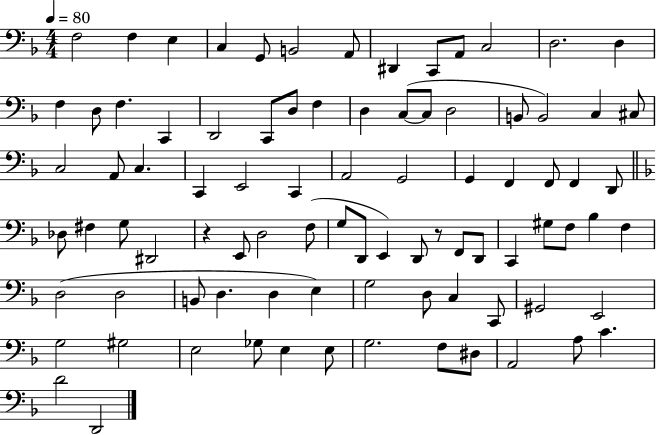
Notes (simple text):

F3/h F3/q E3/q C3/q G2/e B2/h A2/e D#2/q C2/e A2/e C3/h D3/h. D3/q F3/q D3/e F3/q. C2/q D2/h C2/e D3/e F3/q D3/q C3/e C3/e D3/h B2/e B2/h C3/q C#3/e C3/h A2/e C3/q. C2/q E2/h C2/q A2/h G2/h G2/q F2/q F2/e F2/q D2/e Db3/e F#3/q G3/e D#2/h R/q E2/e D3/h F3/e G3/e D2/e E2/q D2/e R/e F2/e D2/e C2/q G#3/e F3/e Bb3/q F3/q D3/h D3/h B2/e D3/q. D3/q E3/q G3/h D3/e C3/q C2/e G#2/h E2/h G3/h G#3/h E3/h Gb3/e E3/q E3/e G3/h. F3/e D#3/e A2/h A3/e C4/q. D4/h D2/h